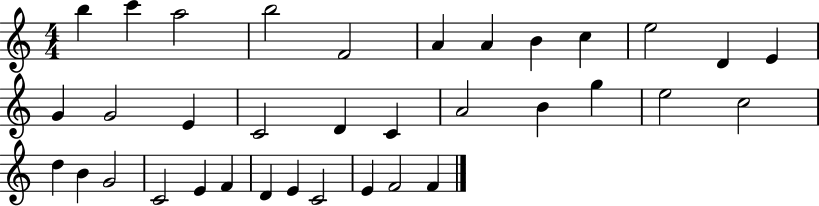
B5/q C6/q A5/h B5/h F4/h A4/q A4/q B4/q C5/q E5/h D4/q E4/q G4/q G4/h E4/q C4/h D4/q C4/q A4/h B4/q G5/q E5/h C5/h D5/q B4/q G4/h C4/h E4/q F4/q D4/q E4/q C4/h E4/q F4/h F4/q